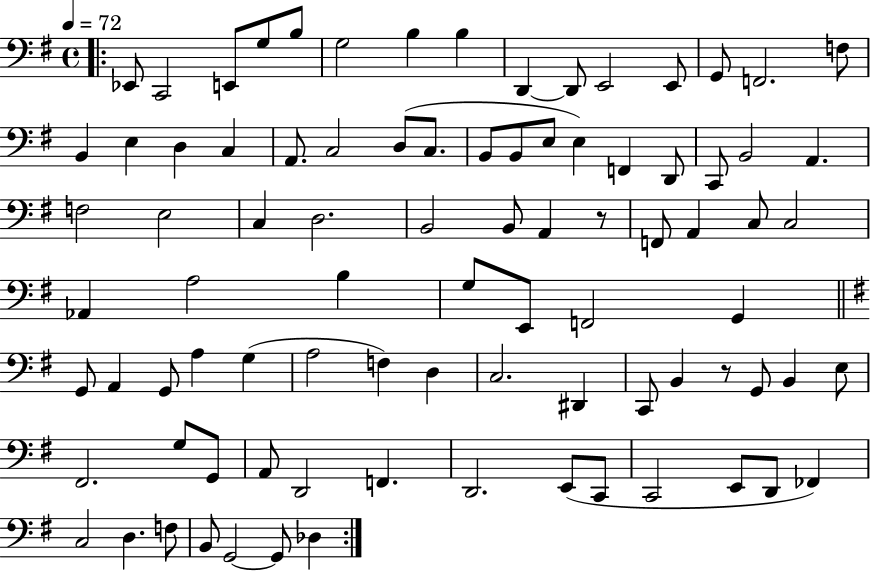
Eb2/e C2/h E2/e G3/e B3/e G3/h B3/q B3/q D2/q D2/e E2/h E2/e G2/e F2/h. F3/e B2/q E3/q D3/q C3/q A2/e. C3/h D3/e C3/e. B2/e B2/e E3/e E3/q F2/q D2/e C2/e B2/h A2/q. F3/h E3/h C3/q D3/h. B2/h B2/e A2/q R/e F2/e A2/q C3/e C3/h Ab2/q A3/h B3/q G3/e E2/e F2/h G2/q G2/e A2/q G2/e A3/q G3/q A3/h F3/q D3/q C3/h. D#2/q C2/e B2/q R/e G2/e B2/q E3/e F#2/h. G3/e G2/e A2/e D2/h F2/q. D2/h. E2/e C2/e C2/h E2/e D2/e Fb2/q C3/h D3/q. F3/e B2/e G2/h G2/e Db3/q